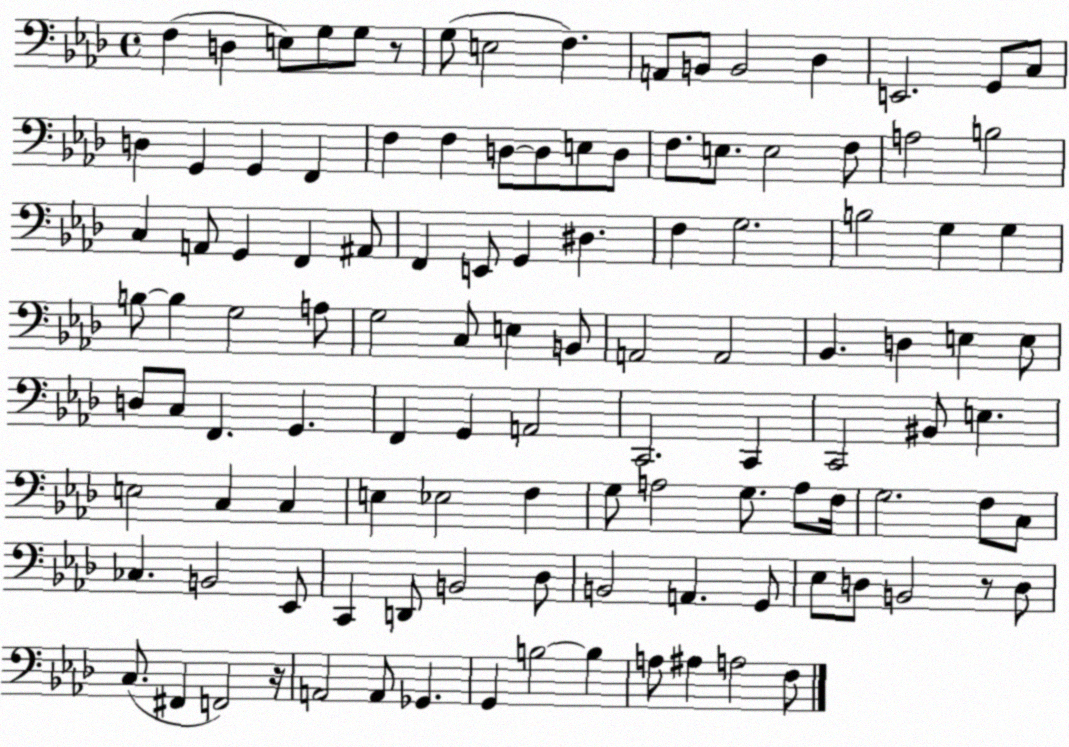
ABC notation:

X:1
T:
M:C
L:1/8
K:Ab clef=bass
(F,2 =D,2 =E,) G, G, z | (G, =E,4 F,3) | =A,, =B,, =B,,4 D,2 | =E,,6 G,, C, |
=D,2 G,,2 G,,2 F,,2 | F,2 F,2 =D,- =D, =E, =D, | F,3/2 =E,3/2 =E,4 F, | =A,4 =B,4 |
C,2 =A,, G,,2 F,,2 ^A,, | F,,2 =E,, G,,2 ^D,3 | F,2 G,6 | =B,4 G,2 G,2 |
=B,- =B,2 G,4 =A, | G,4 C, =E,2 =B,, | =A,,4 =A,,4 | B,,3 =D,2 =E,2 =E, |
=D, C, F,,3 G,,3 | F,,2 G,,2 =A,,4 | C,,6 C,,2 | C,,4 ^B,, =E,3 |
=E,4 C,2 C,2 | =E,2 _E,4 F,2 | G, =A,4 G,3/2 =A, F,/2 | G,6 F, C, |
_C,3 =B,,4 E,, | C,,2 =D,, =B,,4 _D, | =B,,4 =A,,3 G,, | E, =D, =B,,4 z =D, |
(C,3/2 ^F,,2 =F,,4) z/2 | =A,,4 =A,, _G,,3 | G,,2 =B,4- =B,2 | =A, ^A,2 =A,4 F, |]